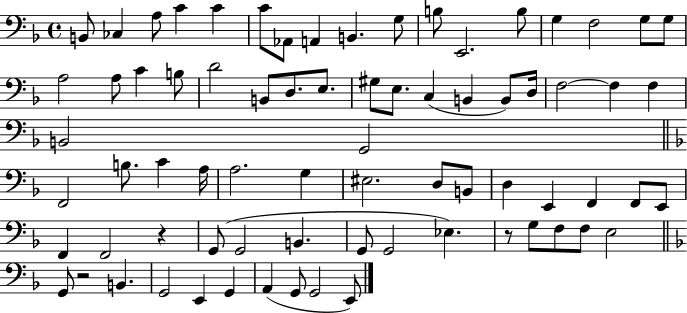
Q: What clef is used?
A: bass